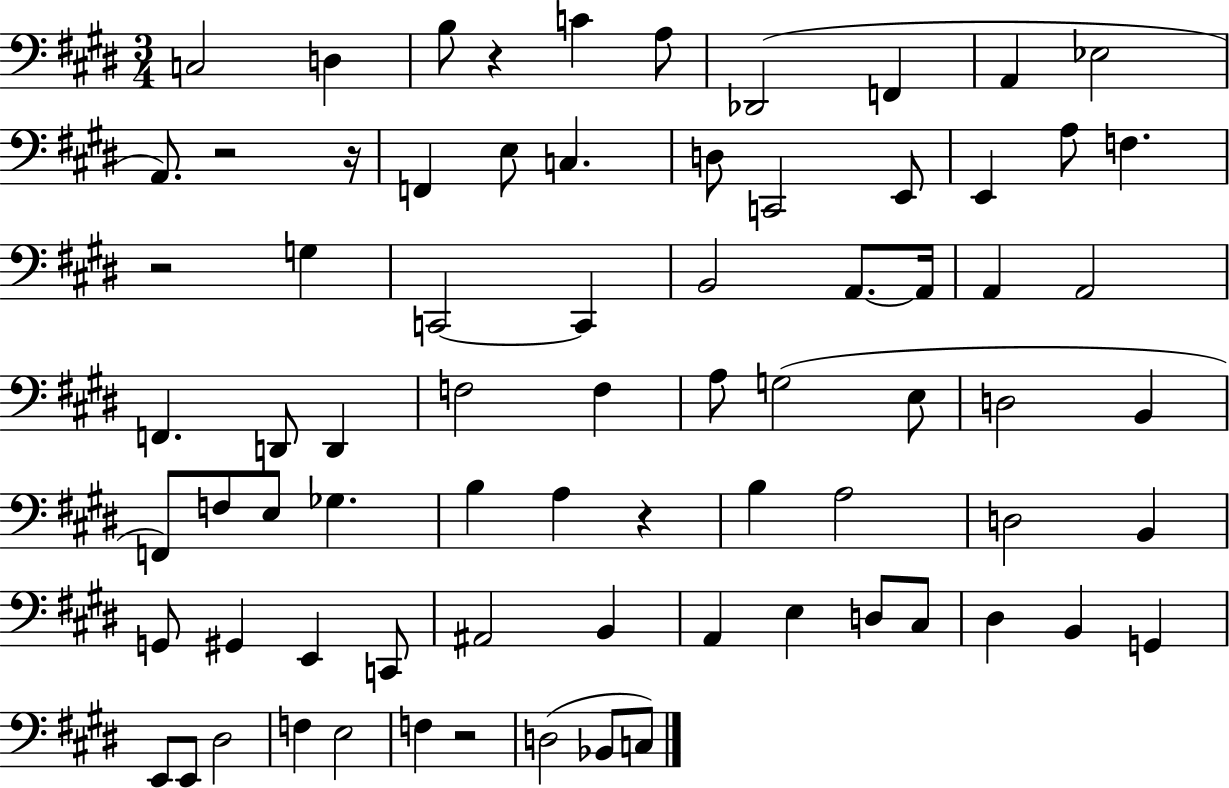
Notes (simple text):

C3/h D3/q B3/e R/q C4/q A3/e Db2/h F2/q A2/q Eb3/h A2/e. R/h R/s F2/q E3/e C3/q. D3/e C2/h E2/e E2/q A3/e F3/q. R/h G3/q C2/h C2/q B2/h A2/e. A2/s A2/q A2/h F2/q. D2/e D2/q F3/h F3/q A3/e G3/h E3/e D3/h B2/q F2/e F3/e E3/e Gb3/q. B3/q A3/q R/q B3/q A3/h D3/h B2/q G2/e G#2/q E2/q C2/e A#2/h B2/q A2/q E3/q D3/e C#3/e D#3/q B2/q G2/q E2/e E2/e D#3/h F3/q E3/h F3/q R/h D3/h Bb2/e C3/e